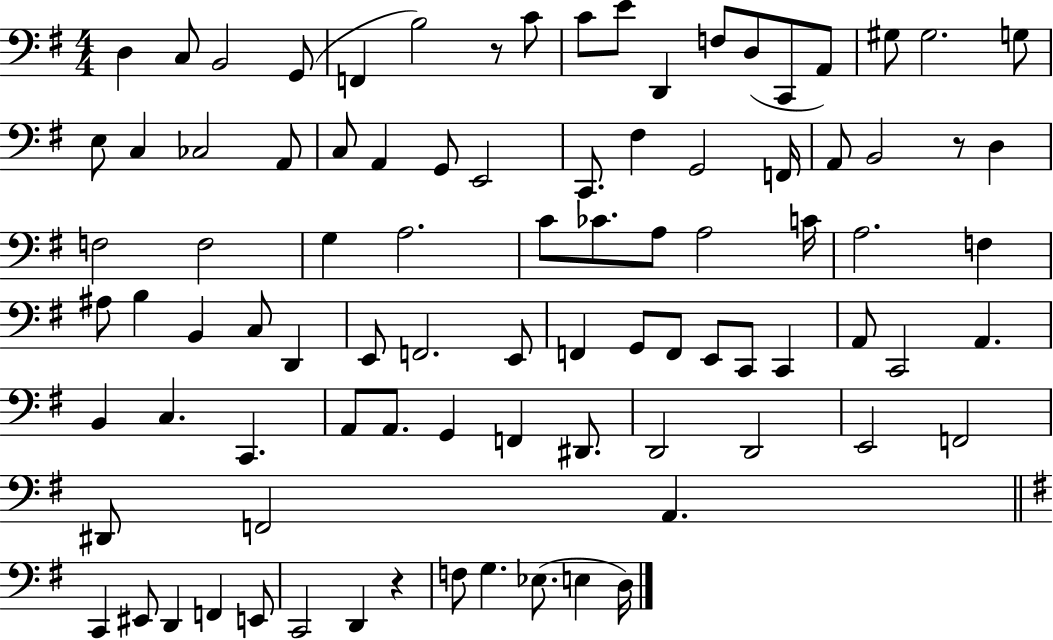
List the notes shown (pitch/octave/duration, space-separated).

D3/q C3/e B2/h G2/e F2/q B3/h R/e C4/e C4/e E4/e D2/q F3/e D3/e C2/e A2/e G#3/e G#3/h. G3/e E3/e C3/q Cb3/h A2/e C3/e A2/q G2/e E2/h C2/e. F#3/q G2/h F2/s A2/e B2/h R/e D3/q F3/h F3/h G3/q A3/h. C4/e Cb4/e. A3/e A3/h C4/s A3/h. F3/q A#3/e B3/q B2/q C3/e D2/q E2/e F2/h. E2/e F2/q G2/e F2/e E2/e C2/e C2/q A2/e C2/h A2/q. B2/q C3/q. C2/q. A2/e A2/e. G2/q F2/q D#2/e. D2/h D2/h E2/h F2/h D#2/e F2/h A2/q. C2/q E#2/e D2/q F2/q E2/e C2/h D2/q R/q F3/e G3/q. Eb3/e. E3/q D3/s